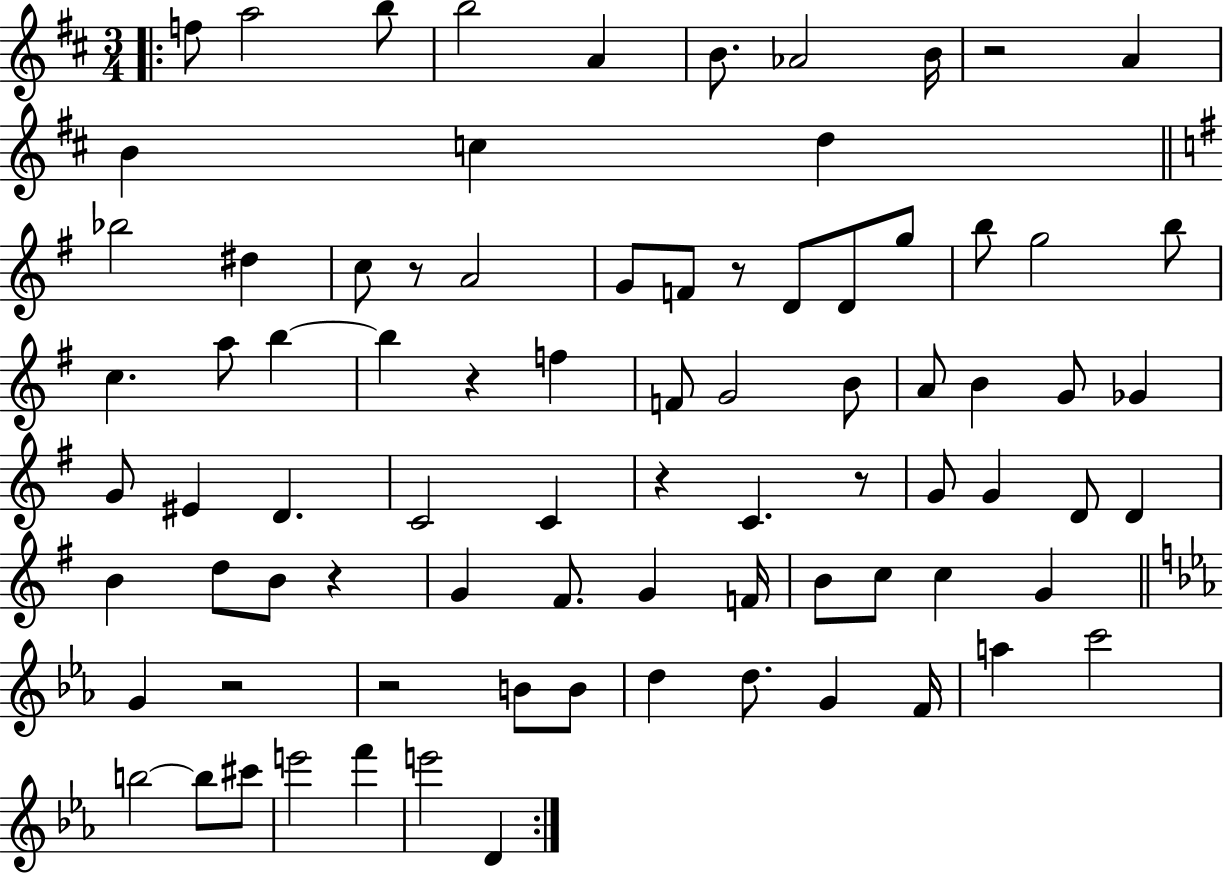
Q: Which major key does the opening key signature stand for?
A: D major